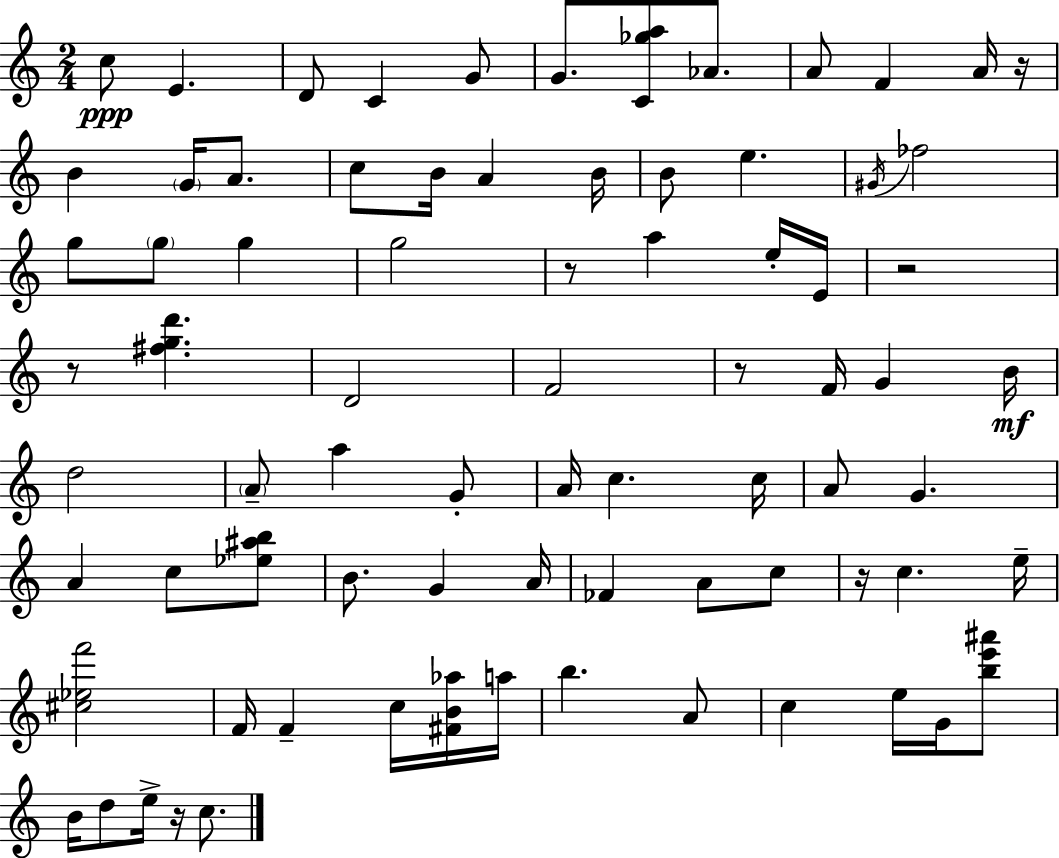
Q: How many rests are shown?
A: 7